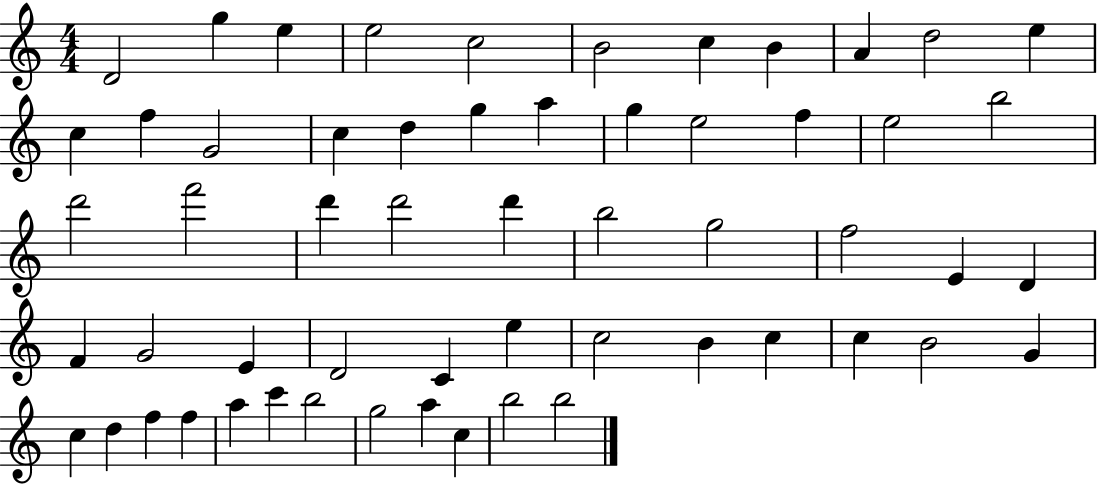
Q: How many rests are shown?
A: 0